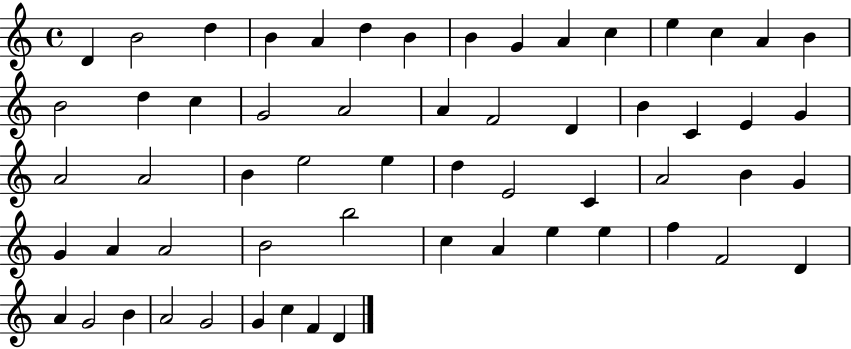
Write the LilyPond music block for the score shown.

{
  \clef treble
  \time 4/4
  \defaultTimeSignature
  \key c \major
  d'4 b'2 d''4 | b'4 a'4 d''4 b'4 | b'4 g'4 a'4 c''4 | e''4 c''4 a'4 b'4 | \break b'2 d''4 c''4 | g'2 a'2 | a'4 f'2 d'4 | b'4 c'4 e'4 g'4 | \break a'2 a'2 | b'4 e''2 e''4 | d''4 e'2 c'4 | a'2 b'4 g'4 | \break g'4 a'4 a'2 | b'2 b''2 | c''4 a'4 e''4 e''4 | f''4 f'2 d'4 | \break a'4 g'2 b'4 | a'2 g'2 | g'4 c''4 f'4 d'4 | \bar "|."
}